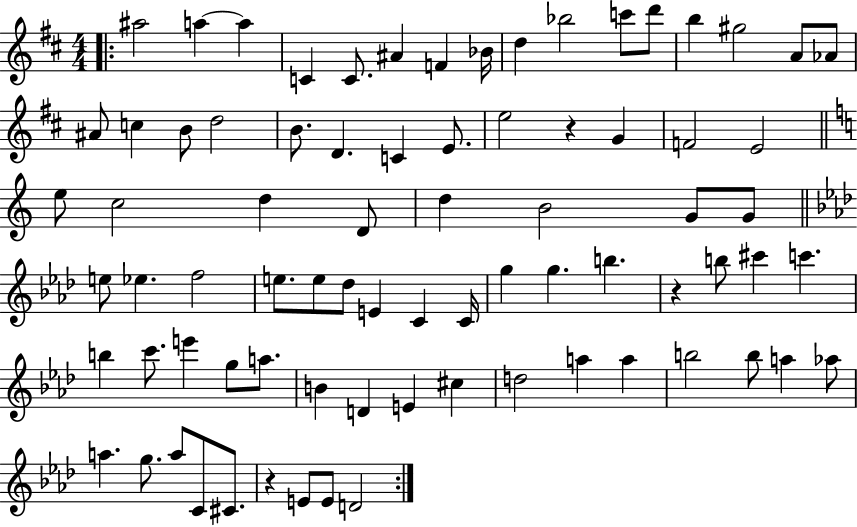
A#5/h A5/q A5/q C4/q C4/e. A#4/q F4/q Bb4/s D5/q Bb5/h C6/e D6/e B5/q G#5/h A4/e Ab4/e A#4/e C5/q B4/e D5/h B4/e. D4/q. C4/q E4/e. E5/h R/q G4/q F4/h E4/h E5/e C5/h D5/q D4/e D5/q B4/h G4/e G4/e E5/e Eb5/q. F5/h E5/e. E5/e Db5/e E4/q C4/q C4/s G5/q G5/q. B5/q. R/q B5/e C#6/q C6/q. B5/q C6/e. E6/q G5/e A5/e. B4/q D4/q E4/q C#5/q D5/h A5/q A5/q B5/h B5/e A5/q Ab5/e A5/q. G5/e. A5/e C4/e C#4/e. R/q E4/e E4/e D4/h